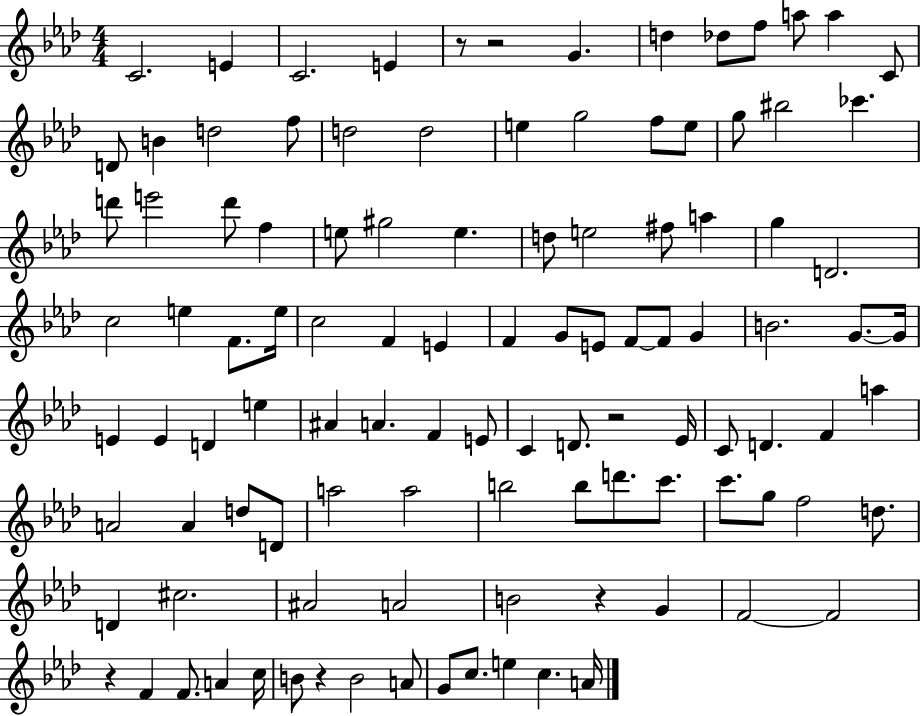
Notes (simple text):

C4/h. E4/q C4/h. E4/q R/e R/h G4/q. D5/q Db5/e F5/e A5/e A5/q C4/e D4/e B4/q D5/h F5/e D5/h D5/h E5/q G5/h F5/e E5/e G5/e B#5/h Cb6/q. D6/e E6/h D6/e F5/q E5/e G#5/h E5/q. D5/e E5/h F#5/e A5/q G5/q D4/h. C5/h E5/q F4/e. E5/s C5/h F4/q E4/q F4/q G4/e E4/e F4/e F4/e G4/q B4/h. G4/e. G4/s E4/q E4/q D4/q E5/q A#4/q A4/q. F4/q E4/e C4/q D4/e. R/h Eb4/s C4/e D4/q. F4/q A5/q A4/h A4/q D5/e D4/e A5/h A5/h B5/h B5/e D6/e. C6/e. C6/e. G5/e F5/h D5/e. D4/q C#5/h. A#4/h A4/h B4/h R/q G4/q F4/h F4/h R/q F4/q F4/e. A4/q C5/s B4/e R/q B4/h A4/e G4/e C5/e. E5/q C5/q. A4/s